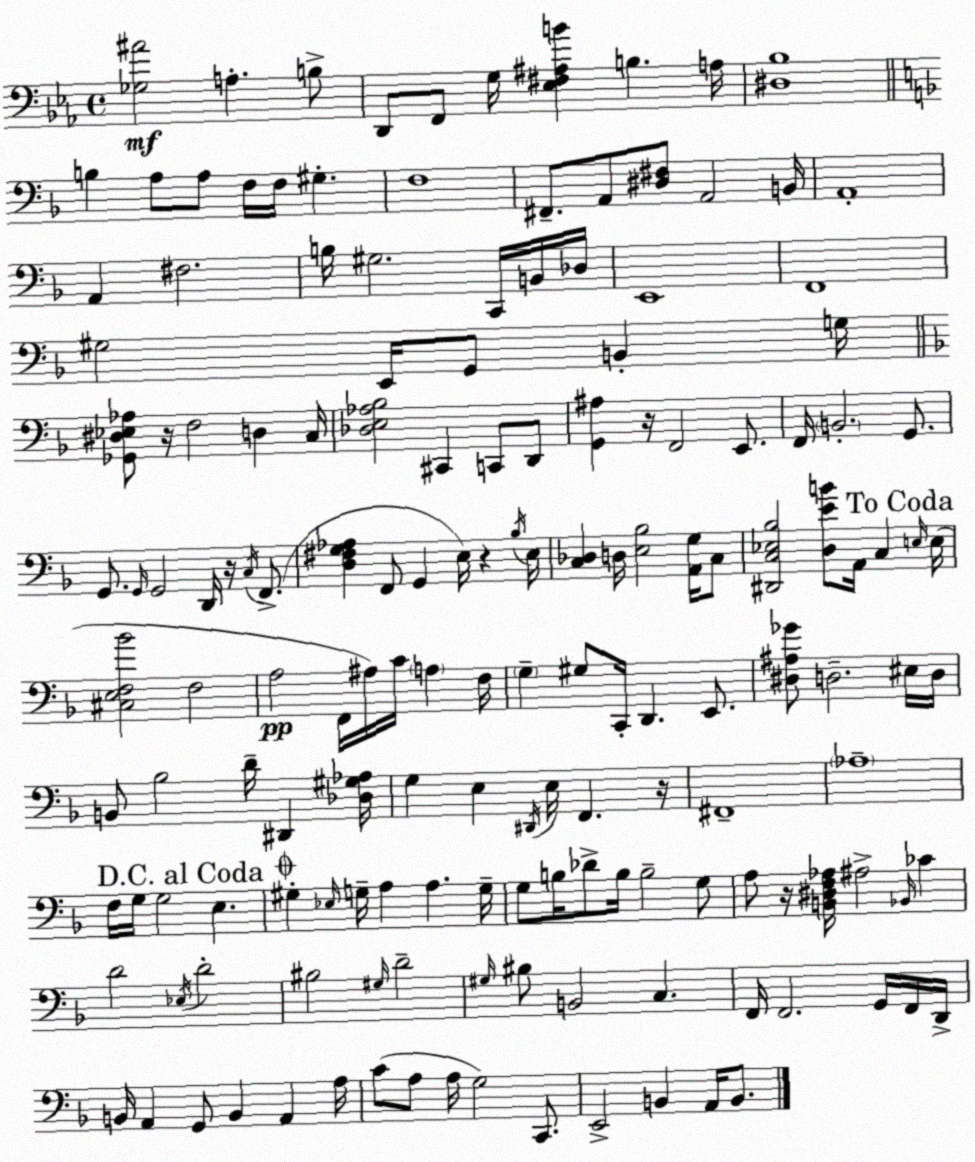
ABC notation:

X:1
T:
M:C
L:1/8
K:Cm clef=bass
!mf![_G,^A]4 .=A,3 !accent!=B, | D,, F,, G,/2 [E,^F,^A,=B]2 =B,3 =A,/2 | [^D,B,]8 ||
K:F clef=bass
=B,2 A, A, F,/2 F,/2 .^G,3 | F,8 | !tenuto!^F,,3/2 A,, [^D,^F,] A,,4 =B,,/2 | .A,,8 |
A,,2 ^F,6 | =B,/2 ^G,6 C,,/2 =B,,/2 _D,/2 | E,,8 | F,,8 |
^G,4 E,,/2 =G,, .=B,,2 =G,/2 ||
K:F clef=bass
[_G,,^D,_E,_A,] z/2 F,4 =D,2 C,/2 | [_D,E,_A,B,]4 ^C,,2 =C,, =D,, | [G,,^A,]2 z/2 F,,4 E,,3/2 | F,,/2 .=B,,6 G,,3/2 |
G,,3/2 {G,,/2} G,,4 D,,/2 z/2 {/C,/2} (!accent!F,,3/2 | [D,^F,G,_A,]2 =F,, G,,2 E,/2) z2 {/B,/2} E,/2 | [C,_D,]2 =D,/2 [E,B,]4 [A,,G,]/2 C, | [^D,,C,_E,B,]4 [=D,=E=B] A,,/2 C,2 {=E,/2} (=E,/2 "^To Coda"|
[^C,E,F,B]4 F,4 | !pp!A,4 F,,/2 ^A,/2) C/2 =A,2 F,/2 | !tenuto!G,2 ^G, .C,,/2 D,,3 E,,3/2 | [^D,^A,_G] !tenuto!=D,6 ^E,/2 =D,/2 |
=B,, _B,4 !tenuto!D/2 ^D,,2 [_D,^G,_A,]/2 | G,2 E,2 {/^D,,/2} E,/2 F,,3 z/2 | !tenuto!^F,,8 | !tenuto!_A,8 |
F,/2 G,/2 G,4 E,3 "^D.C. al Coda"| !coda!.^G,2 {_E,/2} !tenuto!=G,/2 A,2 A,3 !tenuto!=G,/2 | G, =B,/2 !accent!_D =B,/2 !tenuto!=B,4 G, | A, z/2 [=B,,^D,F,_A,]/2 !accent!^A,4 {_B,,/2} _C2 |
D4 {/_E,/2} .D4 | ^B,4 {^G,/2} !tenuto!D4 | {^G,/2} ^B, =B,,4 C,3 | F,,/2 F,,6 G,,/2 F,,/2 !accent!D,,/2 |
=B,,/2 A,,2 G,, =B,,2 A,,2 A,/2 | (C A, A,/2 G,4) C,,3/2 | !accent!E,,4 =B,,2 A,,/2 =B,,3/2 |]